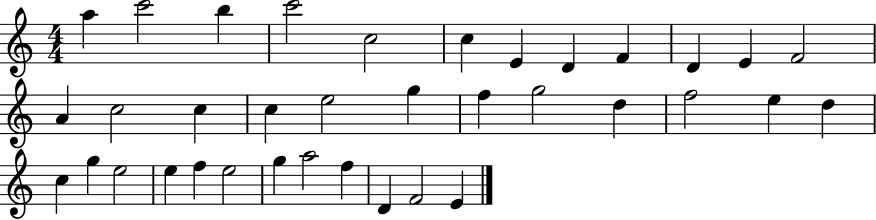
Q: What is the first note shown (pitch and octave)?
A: A5